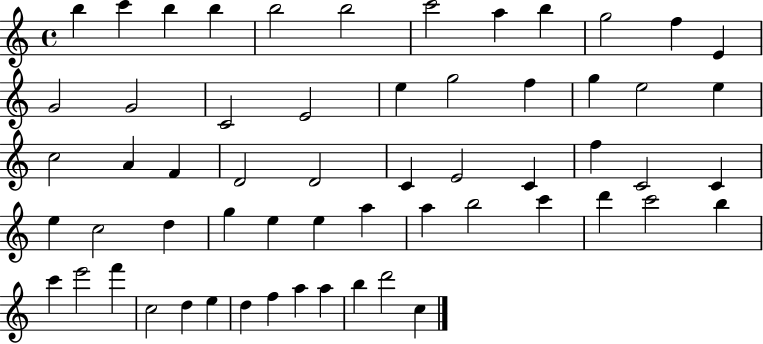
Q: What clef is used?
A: treble